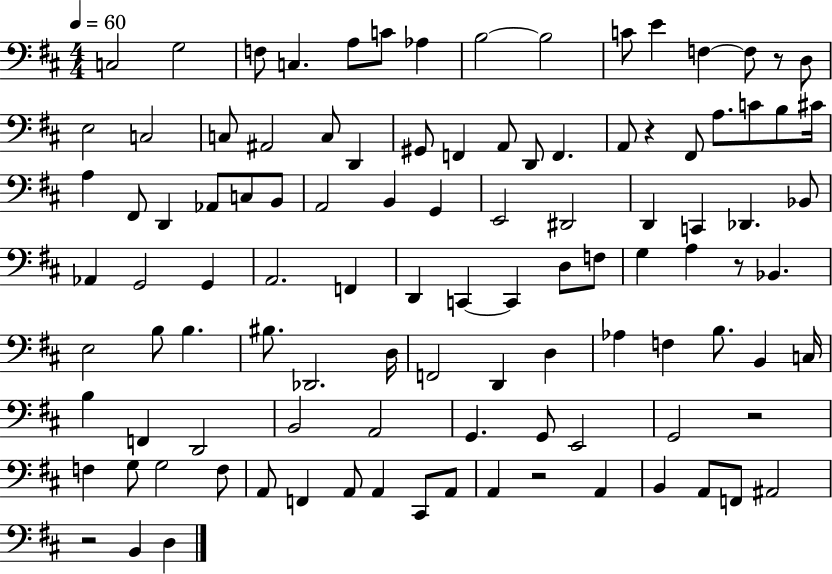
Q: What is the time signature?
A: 4/4